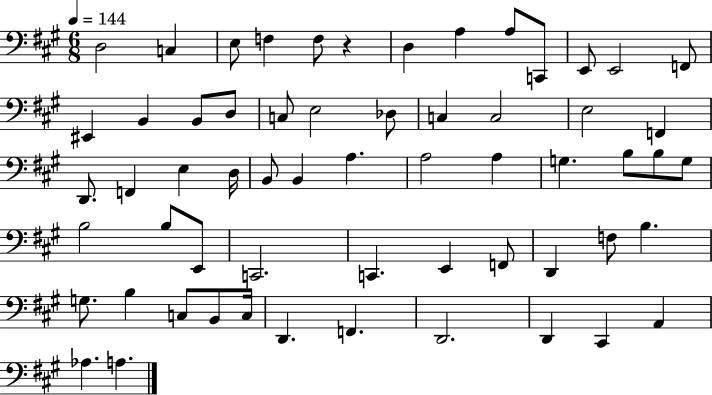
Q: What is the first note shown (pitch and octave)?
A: D3